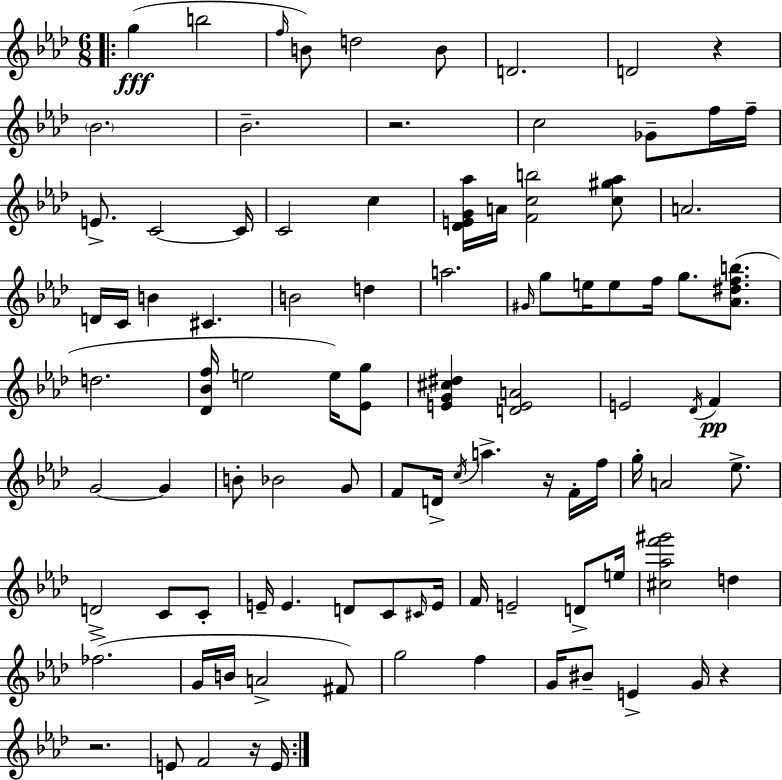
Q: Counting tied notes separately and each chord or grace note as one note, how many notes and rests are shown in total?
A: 97